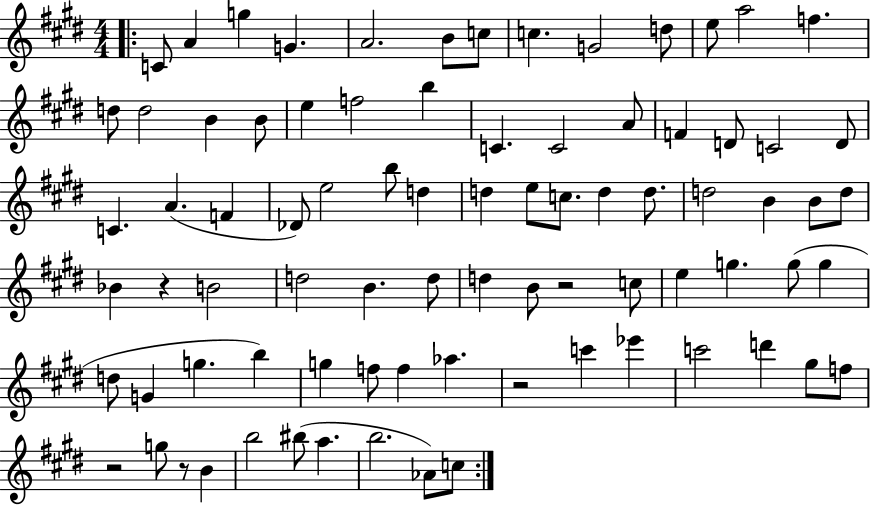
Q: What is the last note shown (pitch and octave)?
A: C5